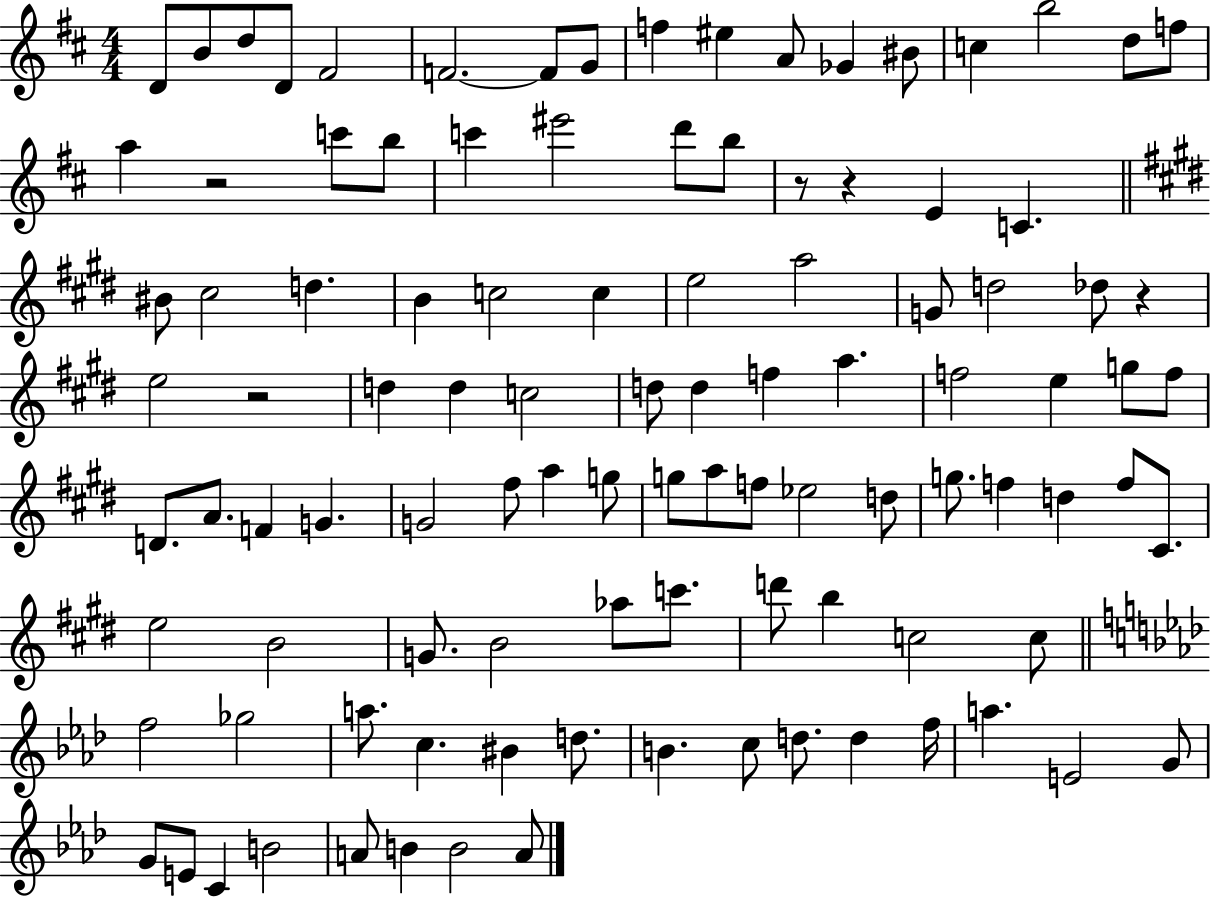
D4/e B4/e D5/e D4/e F#4/h F4/h. F4/e G4/e F5/q E#5/q A4/e Gb4/q B#4/e C5/q B5/h D5/e F5/e A5/q R/h C6/e B5/e C6/q E#6/h D6/e B5/e R/e R/q E4/q C4/q. B#4/e C#5/h D5/q. B4/q C5/h C5/q E5/h A5/h G4/e D5/h Db5/e R/q E5/h R/h D5/q D5/q C5/h D5/e D5/q F5/q A5/q. F5/h E5/q G5/e F5/e D4/e. A4/e. F4/q G4/q. G4/h F#5/e A5/q G5/e G5/e A5/e F5/e Eb5/h D5/e G5/e. F5/q D5/q F5/e C#4/e. E5/h B4/h G4/e. B4/h Ab5/e C6/e. D6/e B5/q C5/h C5/e F5/h Gb5/h A5/e. C5/q. B#4/q D5/e. B4/q. C5/e D5/e. D5/q F5/s A5/q. E4/h G4/e G4/e E4/e C4/q B4/h A4/e B4/q B4/h A4/e